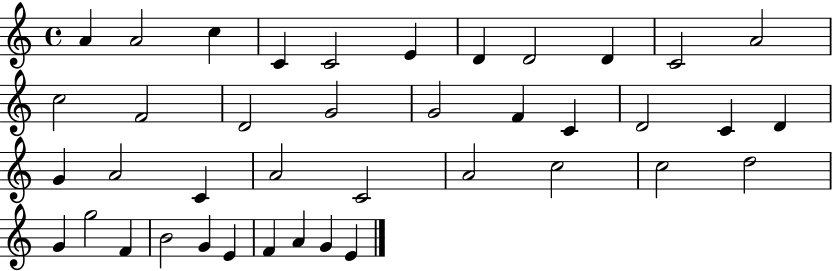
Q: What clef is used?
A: treble